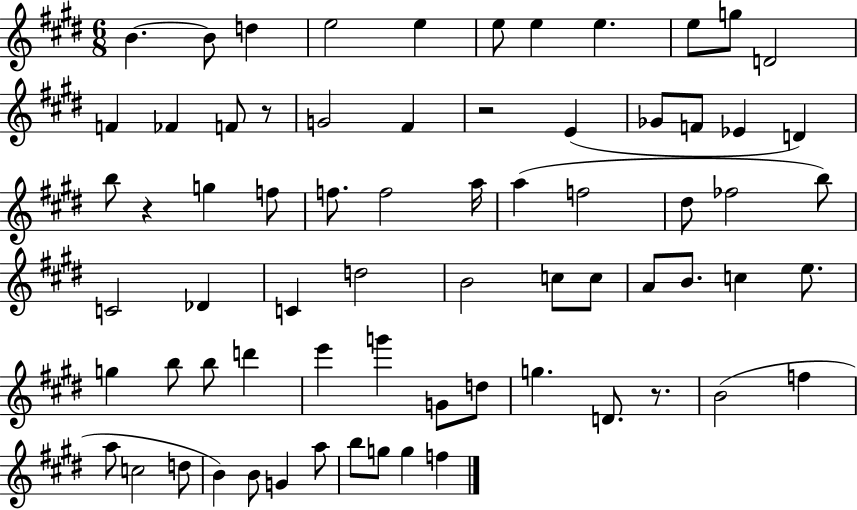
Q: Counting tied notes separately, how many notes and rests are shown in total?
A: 70